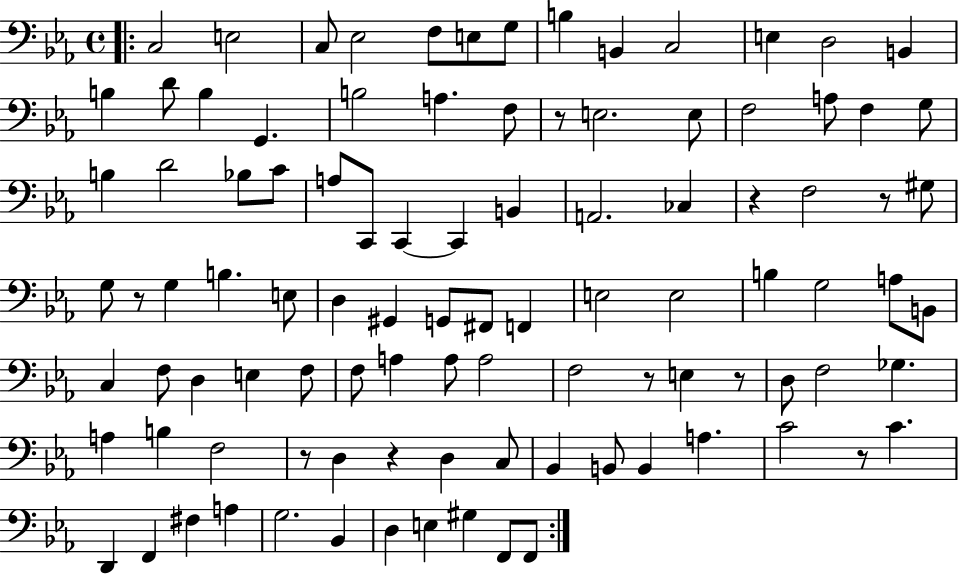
X:1
T:
M:C
L:1/8
K:Eb clef=bass
|: C,4 =E,4 | C, E,4 F, =E, G, | =B,2 =B,,2 C,4 | =E,2 D,4 =B,,2 |
=B,2 D =B,2 G,,3 | =B,4 =A,3 F, | z =E,6 =E, | F,4 =A, F,2 G, |
=B,2 D4 _B, C | =A, C,, C,,2- C,,2 =B,,2 | =A,,6 _C,2 | z2 F,4 z ^G, |
G, z G,2 =B,3 =E, | D,2 ^G,,2 =G,, ^F,, =F,,2 | =E,4 =E,4 | =B,2 G,4 =A, =B,, |
C,2 F, D,2 =E,2 F, | F, =A,2 =A, =A,4 | F,4 z =E,2 z | D, F,4 _G,3 |
=A,2 =B,2 F,4 | z D,2 z2 D,2 C, | B,,2 =B,, =B,,2 =A,3 | C4 z C3 |
D,,2 F,,2 ^F,2 =A,2 | G,6 B,,2 | D,2 =E,2 ^G,2 F,, F,, :|